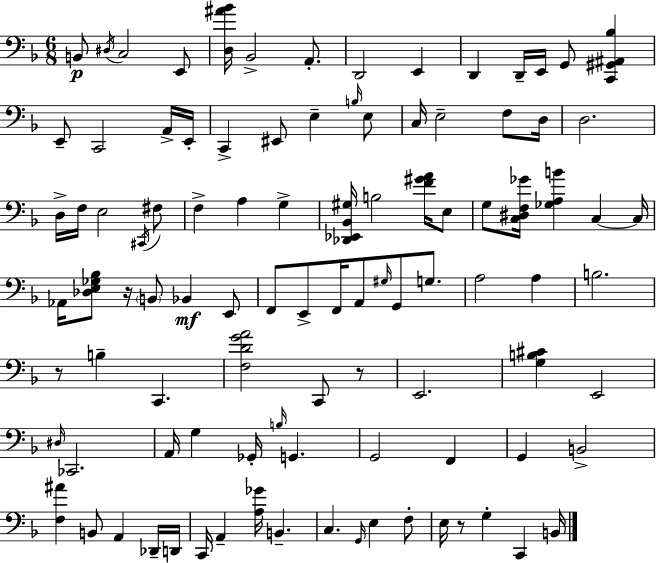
X:1
T:
M:6/8
L:1/8
K:Dm clef=bass
!p!=B,, {/^D,/2} C,4 E,, | [D,^AB]/2 !accent!B,,4 .=A,,3/2 | D,,4 E,,2 | D,,2 !tenuto!D,,/2 E,,/2 G,, [C,,^G,,^A,,B,]2 |
!tenuto!E,, C,,4 !accent!A,,/2 .E,,/2 | !accent!C,,2 ^E,, !tenuto!=E,2 {=B,/2} =E, | C,/2 !tenuto!E,4 F, D,/2 | D,6 |
!accent!D,/2 F,/2 E,4 {/^C,,/2} ^F, | !accent!F,2 A,2 !accent!G,2 | [_D,,_E,,B,,^G,]/2 =B,4 [F^GA]/2 =E, | G, [C,^D,F,_G]/2 [_G,A,=B]2 C,2- C,/2 |
_A,,/2 [_D,E,_G,B,] z/2 =B,, !mf!_B,,2 E,, | F,, !accent!E,, F,,/2 A,, {^G,/2} =G,, =G,3/2 | A,4 A,2 | =B,6 |
z !tenuto!=B,2 C,,3 | [F,DGA]4 C,, z | E,,6 | [G,=B,^C]2 E,,4 |
{^D,/2} _C,,6 | A,,/2 G,2 ._G,,/2 {=B,/2} =G,,3 | G,,4 F,,2 | G,,2 !accent!=B,,4 |
[F,^A]2 =B,, =A,,2 !tenuto!_D,,/2 =D,,/2 | C,,/2 !tenuto!A,,2 [A,_G]/2 !tenuto!=B,,3 | C,3 {G,,/2} E,2 .F, | E,/2 z .G,2 C,,2 =B,,/2 |]